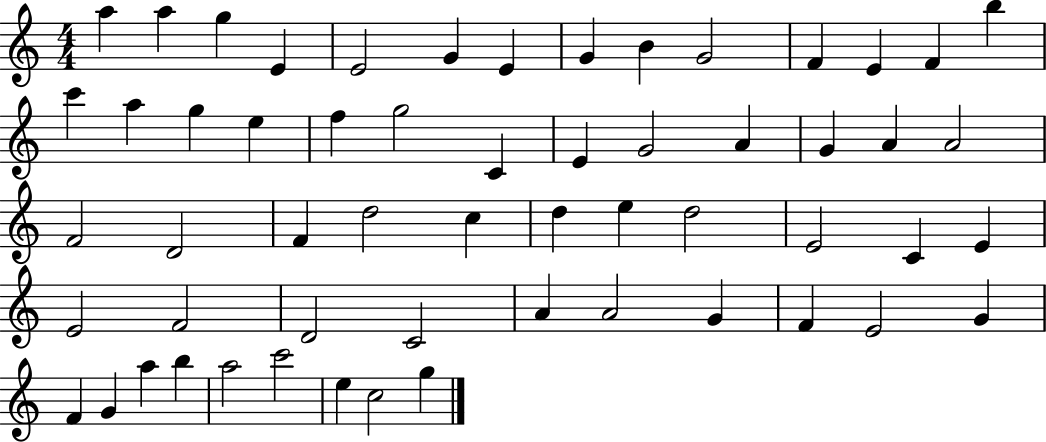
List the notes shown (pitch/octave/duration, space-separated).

A5/q A5/q G5/q E4/q E4/h G4/q E4/q G4/q B4/q G4/h F4/q E4/q F4/q B5/q C6/q A5/q G5/q E5/q F5/q G5/h C4/q E4/q G4/h A4/q G4/q A4/q A4/h F4/h D4/h F4/q D5/h C5/q D5/q E5/q D5/h E4/h C4/q E4/q E4/h F4/h D4/h C4/h A4/q A4/h G4/q F4/q E4/h G4/q F4/q G4/q A5/q B5/q A5/h C6/h E5/q C5/h G5/q